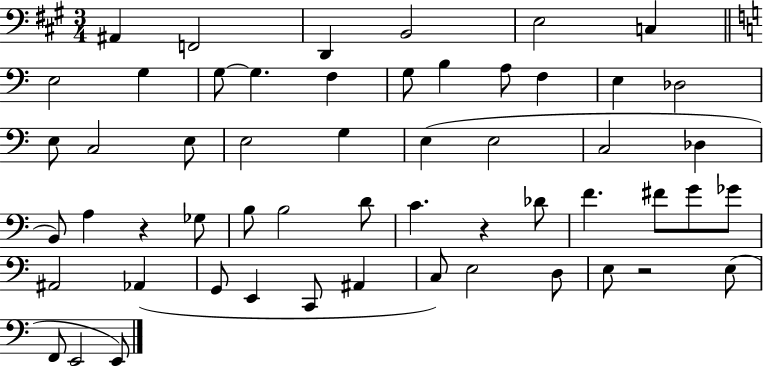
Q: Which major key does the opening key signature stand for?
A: A major